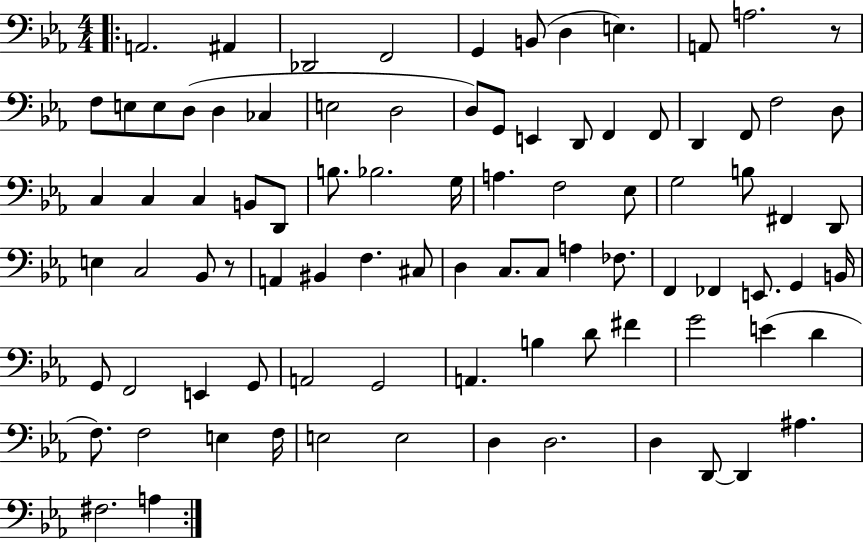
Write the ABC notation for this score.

X:1
T:
M:4/4
L:1/8
K:Eb clef=bass
|: =A,,6 ^A,,2 | _D,,4 F,,4 | G,,2 (=B,, D,2 =E,3) | =A,, =A,6 z |
F, =E, =E, (D, D,2 _C,2 | =E,4 D,4 | D,) G,, =E,,2 D,, F,,2 F,, | D,,2 F,, F,4 D, |
C,2 C,2 C,2 =B,, D,, | =B,3/2 _B,6 G,/2 | =A,3 F,4 E, | G,4 =B, ^F,,2 D,, |
=E,2 C,4 B,, z | =A,,2 ^B,,2 F,3 ^C, | D,2 C,3/2 C, =A,2 _F,3/2 | F,,2 _F,,2 =E,,3/2 G,,2 =B,,/2 |
G,, F,,4 =E,,2 G,, | =A,,4 G,,4 | =A,,3 =B,2 D ^F2 | G4 (=E2 D2 |
F,3/2) F,4 =E,2 F,/2 | =E,4 =E,4 | D,2 D,6 | D,2 D,,- D,,2 ^A,3 |
^F,6 =A,2 :|